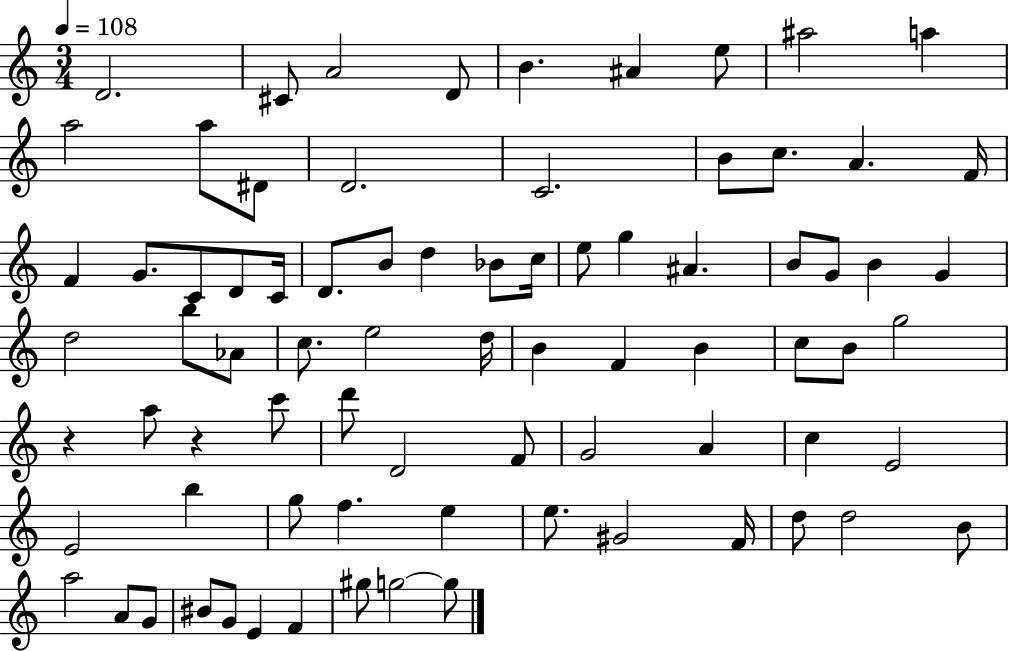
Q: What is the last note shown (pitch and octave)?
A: G5